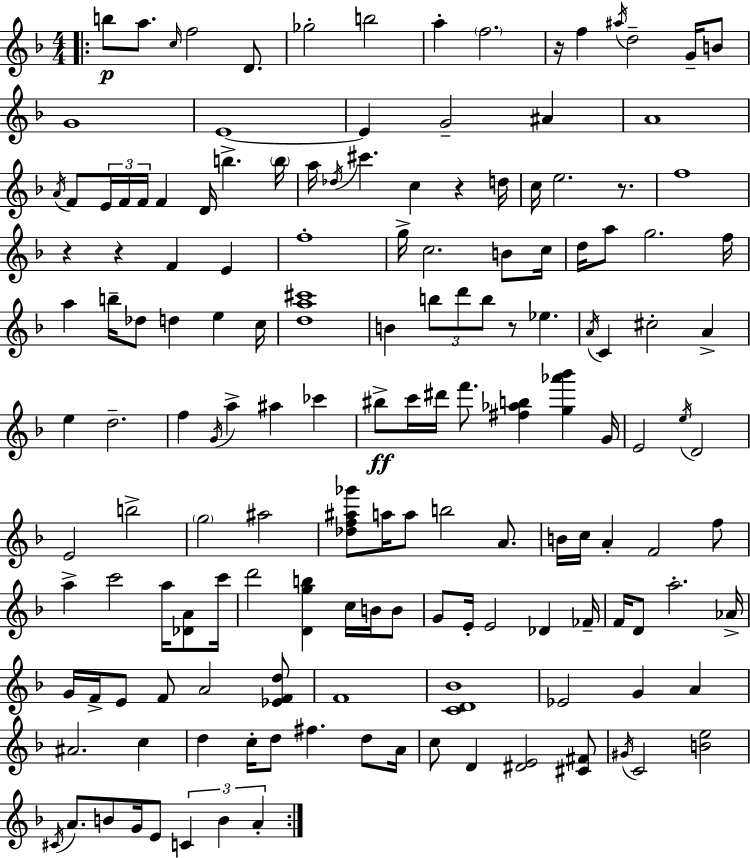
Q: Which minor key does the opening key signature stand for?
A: D minor